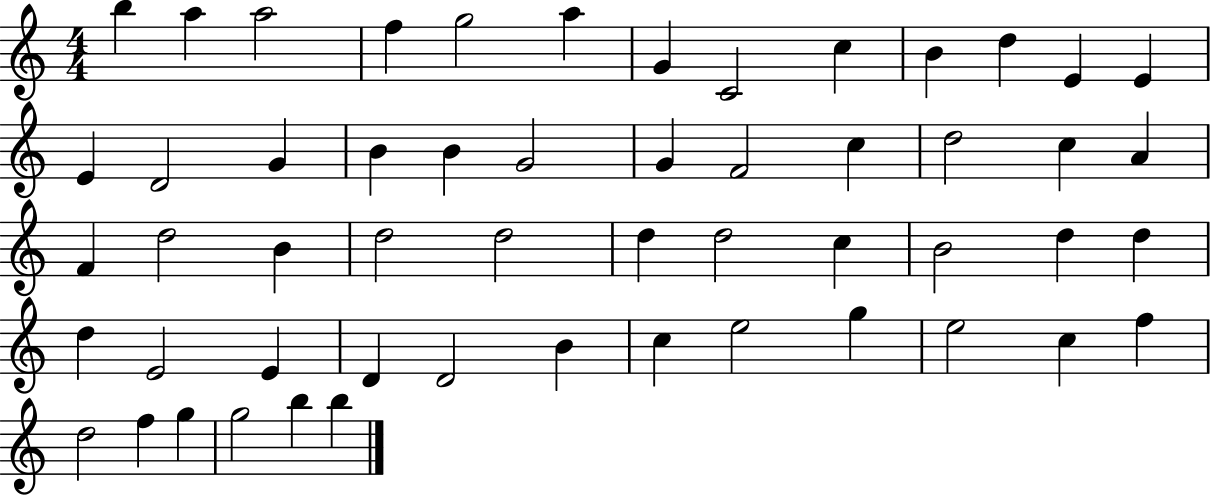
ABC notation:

X:1
T:
M:4/4
L:1/8
K:C
b2 a2 a4 | f2 g4 a2 | G2 C4 c2 | B2 d2 E2 E2 |
E2 D4 G2 | B2 B2 G4 | G2 F4 c2 | d4 c2 A2 |
F2 d4 B2 | d4 d4 | d2 d4 c2 | B4 d2 d2 |
d2 E4 E2 | D2 D4 B2 | c2 e4 g2 | e4 c2 f2 |
d4 f2 g2 | g4 b2 b2 |]